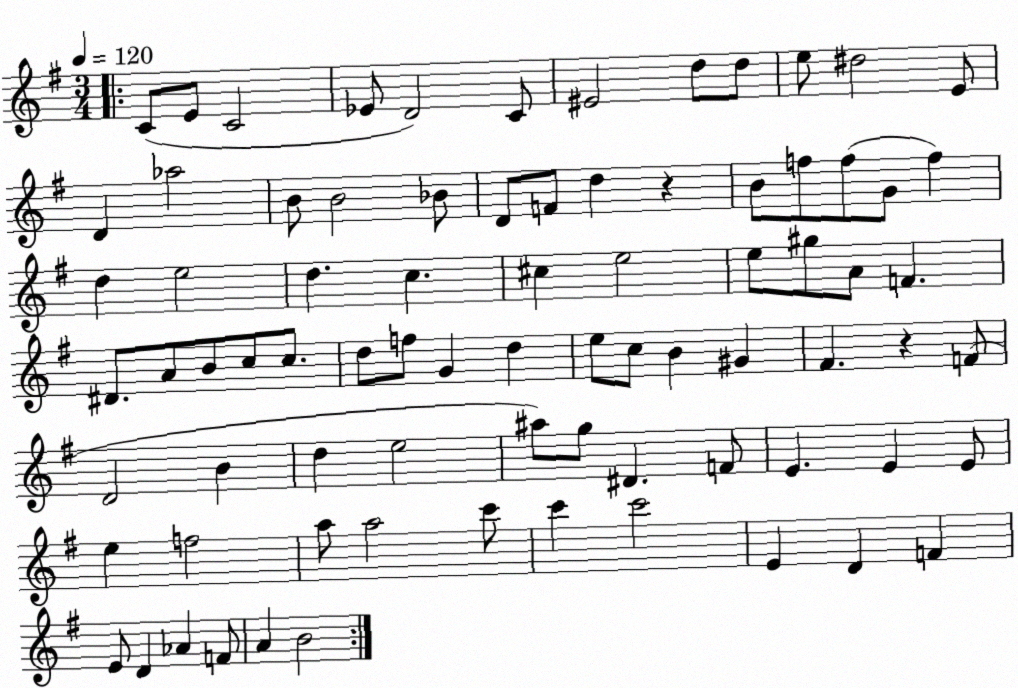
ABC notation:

X:1
T:
M:3/4
L:1/8
Q:1/4=120
K:G
|: (C E C4 | _E D4) C | ^E4 d d | e ^d4 E |
D2 _a4 | B B4 _B | D =F d2 z2 | B =f (=f G =f2) |
d2 e4 | d3 c3 | ^c2 e4 | e ^g A =F3 |
^D3/2 A B c c3/2 | d =f G2 d2 | e c B2 ^G2 | F3 z2 (=F |
D4 B2 | d2 e4 | ^a) g ^D3 =F | E3 E2 E |
e2 =f4 | a a4 c' | c'2 c'4 | E2 D2 =F2 |
E D2 _A2 =F | A2 B4 :|